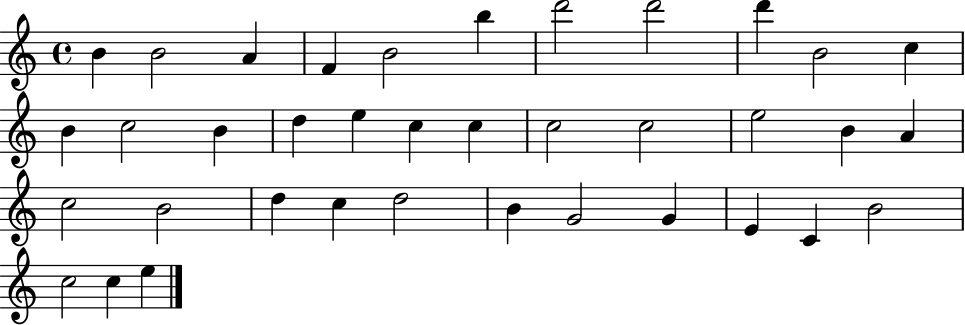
B4/q B4/h A4/q F4/q B4/h B5/q D6/h D6/h D6/q B4/h C5/q B4/q C5/h B4/q D5/q E5/q C5/q C5/q C5/h C5/h E5/h B4/q A4/q C5/h B4/h D5/q C5/q D5/h B4/q G4/h G4/q E4/q C4/q B4/h C5/h C5/q E5/q